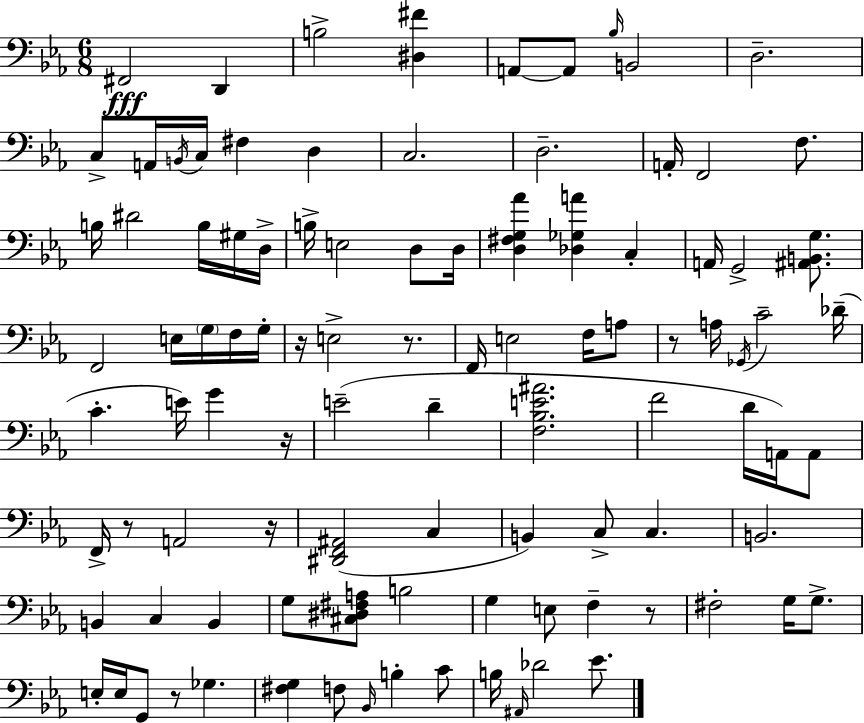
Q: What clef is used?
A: bass